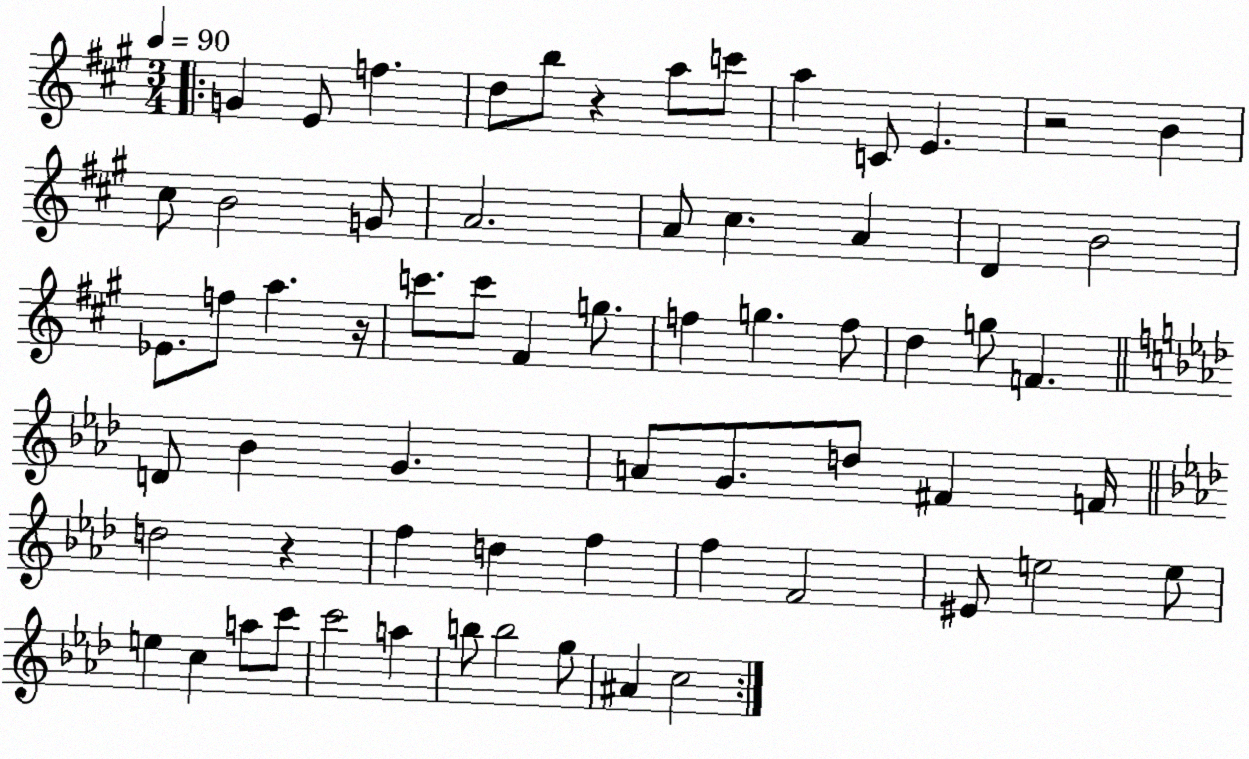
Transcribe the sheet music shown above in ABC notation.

X:1
T:
M:3/4
L:1/8
Q:1/4=90
K:A
|: =G2 E =f3 | d b z2 a =c' | a2 =C E3 | z4 B2 |
c B4 =G | A6 | A c3 A2 | D2 B4 |
_E3/2 =f a3 z/2 | =c'3/2 =c' F2 =g3/2 | =f2 =g3 =f | d2 =g =F3 ||
K:Fm
=D B2 G3 | =A G3/2 =d ^F2 =F/2 ||
K:Fm
=d4 z2 | f2 =d2 f2 | f2 F4 | ^E =e4 =e |
=e2 c2 =a c' | c'4 =a2 | =b =b4 g | ^A2 c4 :|